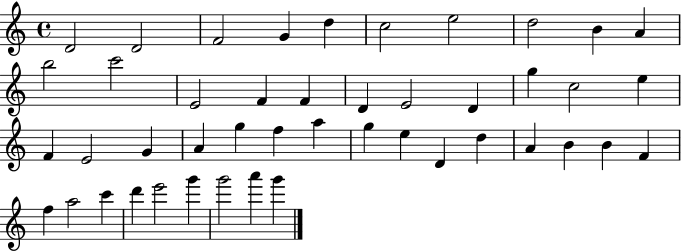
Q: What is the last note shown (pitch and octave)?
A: G6